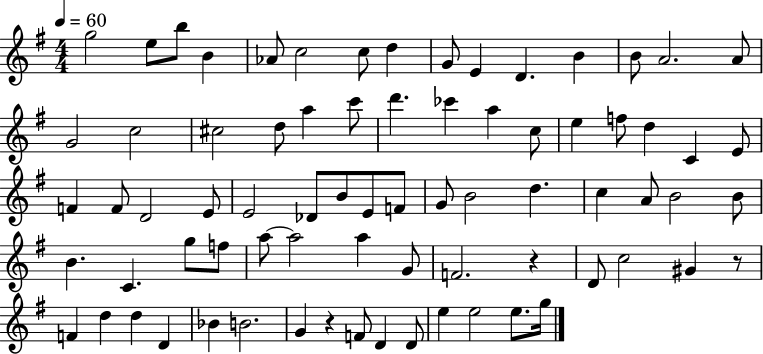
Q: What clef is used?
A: treble